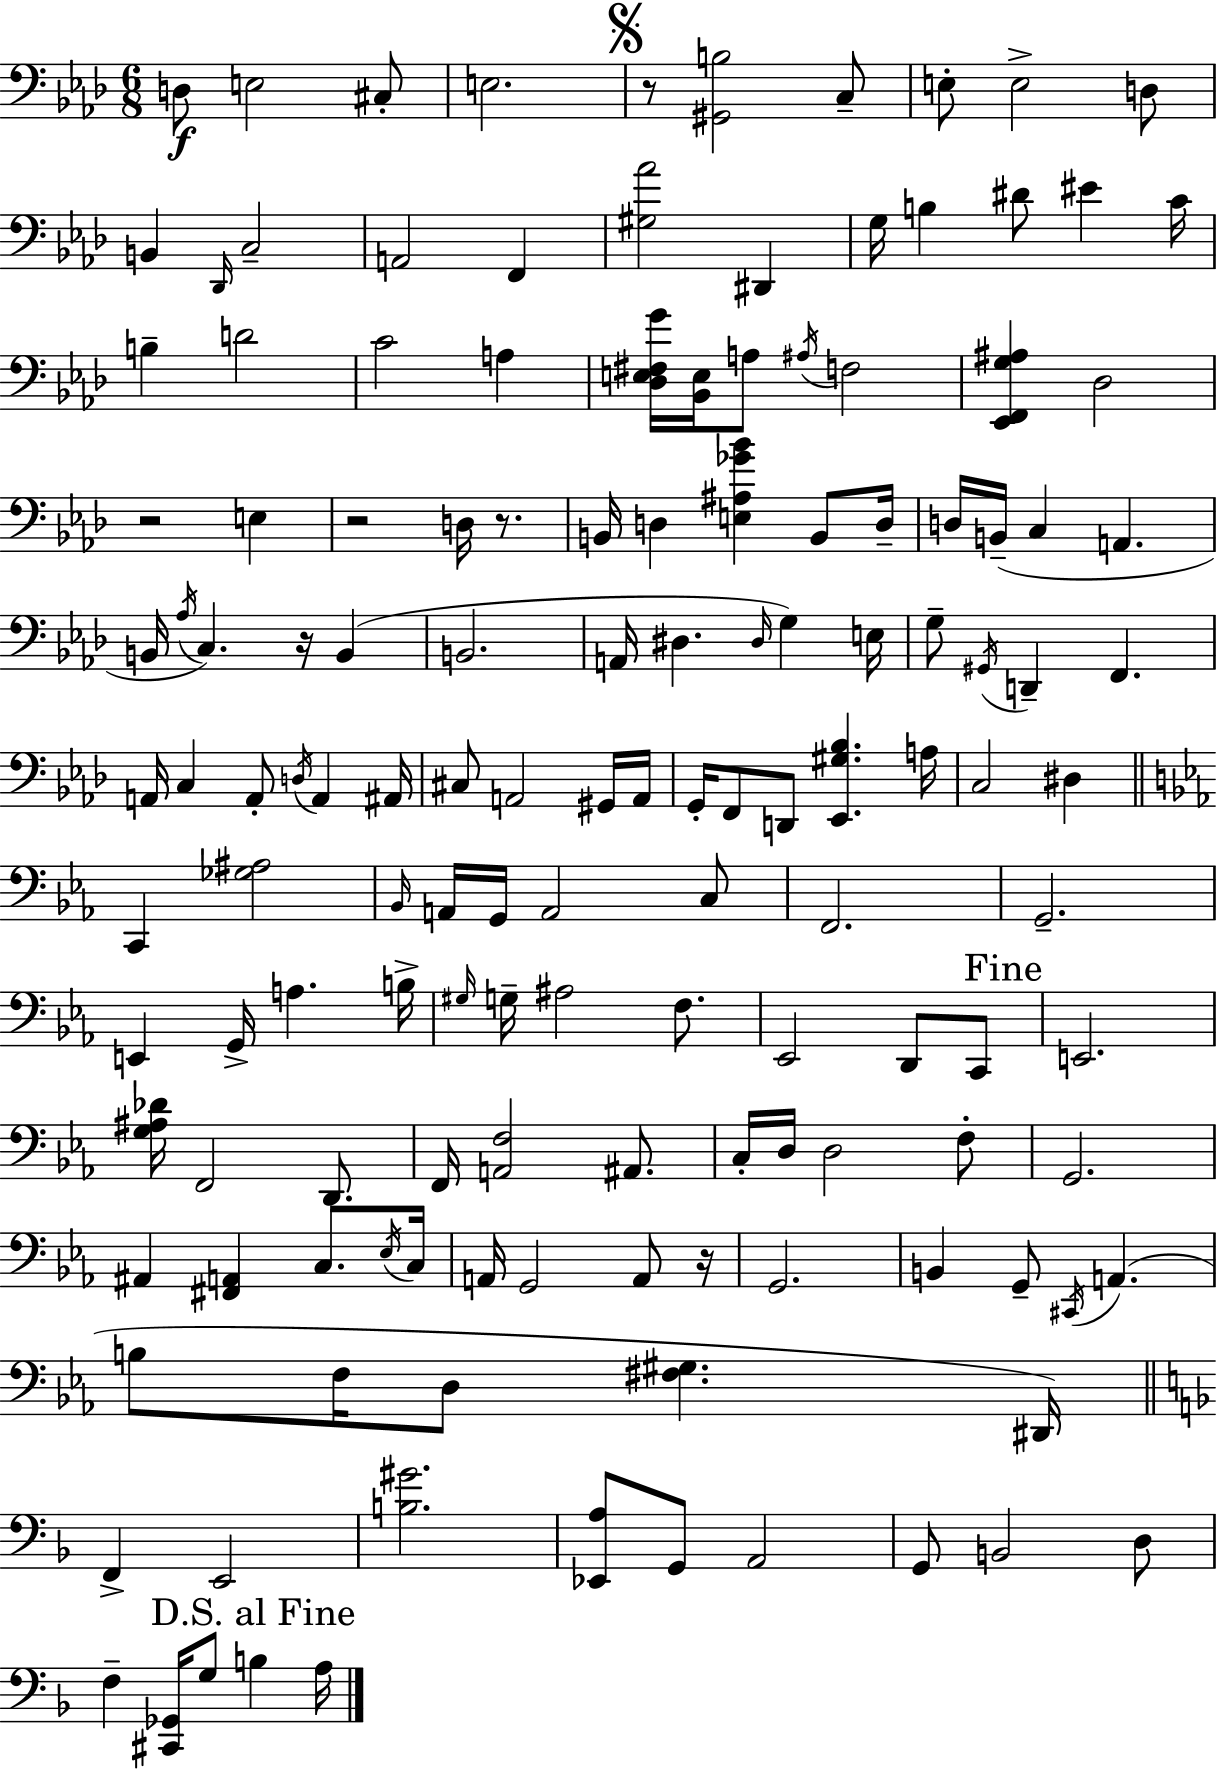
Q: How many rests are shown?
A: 6